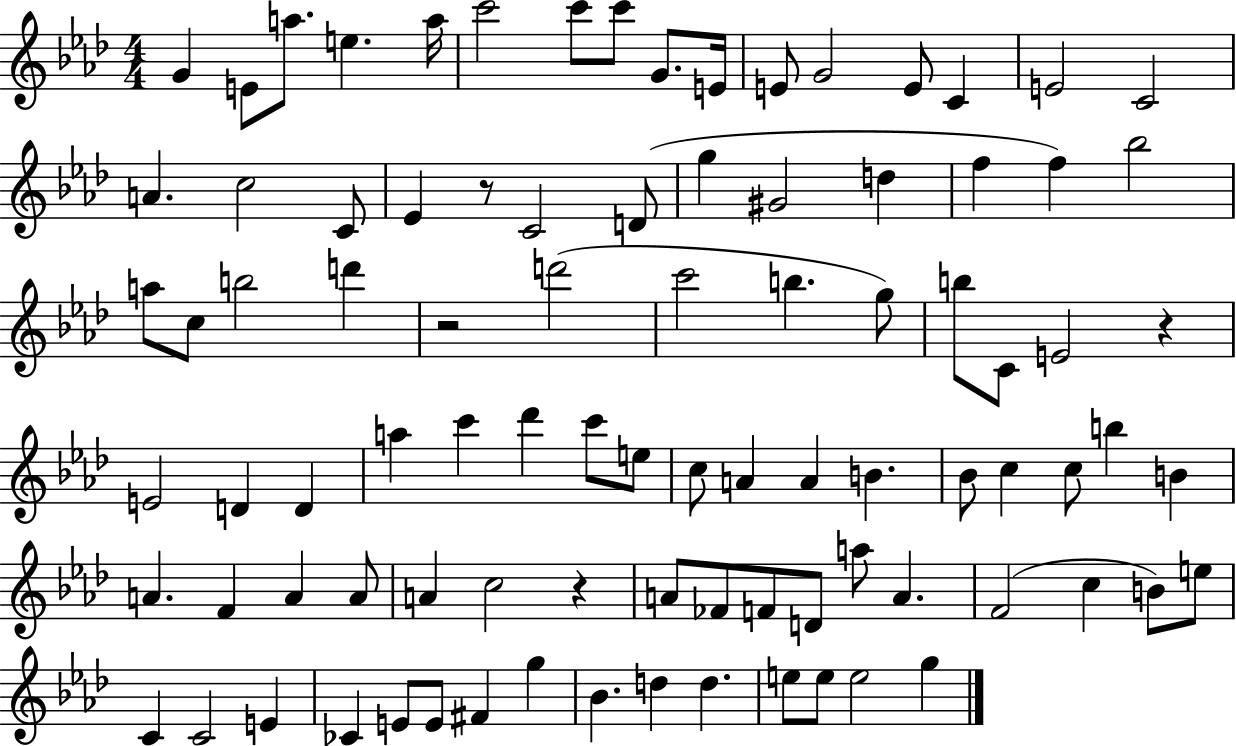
X:1
T:
M:4/4
L:1/8
K:Ab
G2 =E =a3/2 =e3 =a/2 | c'4 c' c' G3/2 =E/2 | =E G4 =E C2 | =E4 C4 |
=A3 c4 C | E2 z C4 (=D | g2 ^G4 =d2 | f2 f2) b4 |
=a c =b4 =d'2 | z4 (=d'4 | c'4 =b3 g) | =b C =E4 z2 |
=E4 =D2 =D2 | =a2 c'2 d'2 c' =e | c =A2 =A2 =B3 | B c2 c =b2 =B2 |
=A3 F2 =A2 =A | =A2 c4 z2 | =A _F =F =D =a =A3 | (F4 c2 =B) =e |
C2 C4 =E2 | _C2 =E =E ^F2 g2 | B3 =d2 =d3 | =e =e =e4 g2 |]